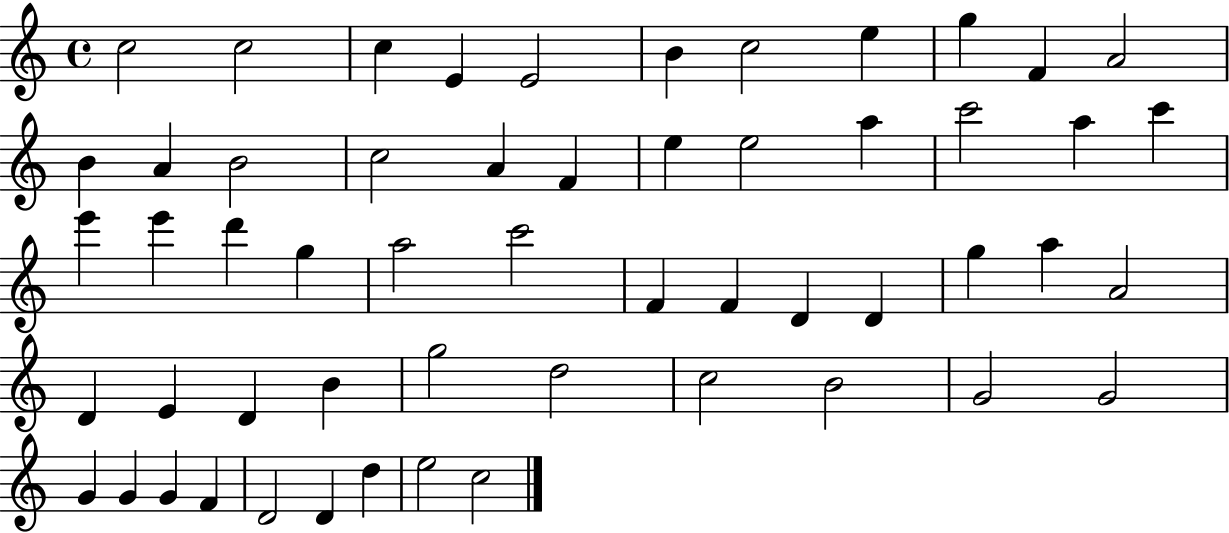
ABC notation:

X:1
T:
M:C
L:1/8
K:C
c4 c4 | c2 E2 E4 | B2 c4 e2 | g2 F2 A4 |
B2 A2 B4 | c4 A2 F2 | e2 e4 a2 | c'4 a2 c'2 |
e'2 e'2 d'2 g2 | a4 c'4 | F2 F2 D2 D2 | g2 a2 A4 |
D2 E2 D2 B2 | g4 d4 | c4 B4 | G4 G4 |
G2 G2 G2 F2 | D4 D2 d2 | e4 c4 |]